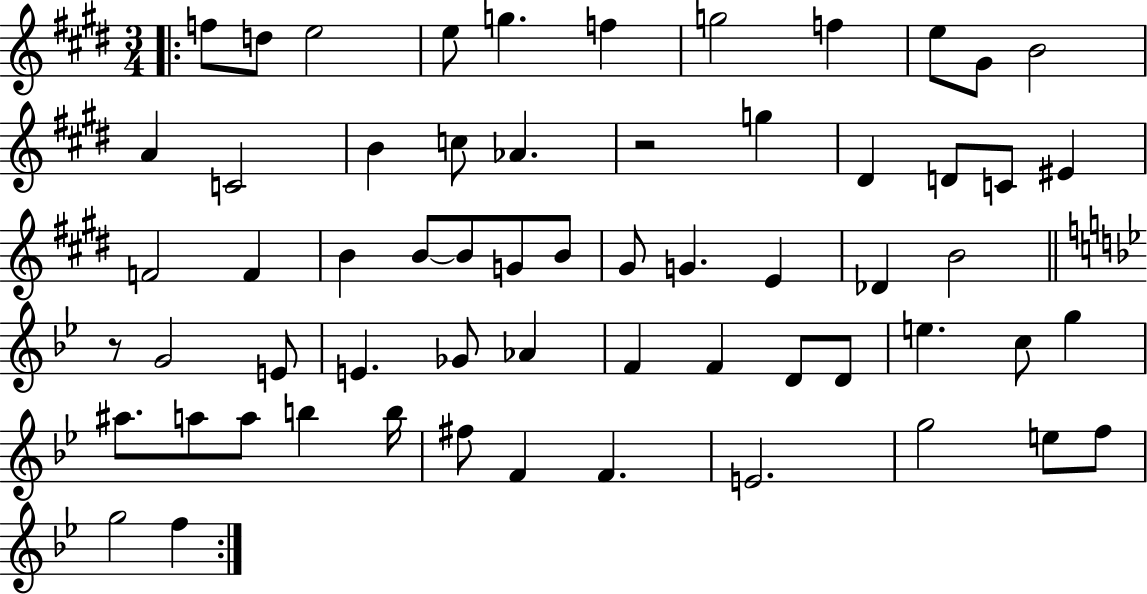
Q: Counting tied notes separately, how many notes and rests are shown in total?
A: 61